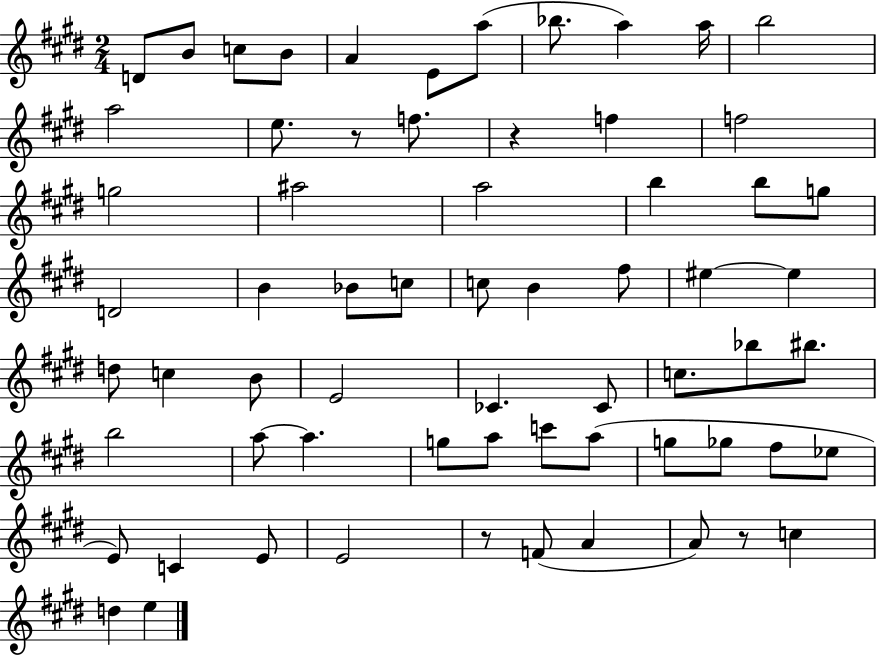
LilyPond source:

{
  \clef treble
  \numericTimeSignature
  \time 2/4
  \key e \major
  d'8 b'8 c''8 b'8 | a'4 e'8 a''8( | bes''8. a''4) a''16 | b''2 | \break a''2 | e''8. r8 f''8. | r4 f''4 | f''2 | \break g''2 | ais''2 | a''2 | b''4 b''8 g''8 | \break d'2 | b'4 bes'8 c''8 | c''8 b'4 fis''8 | eis''4~ eis''4 | \break d''8 c''4 b'8 | e'2 | ces'4. ces'8 | c''8. bes''8 bis''8. | \break b''2 | a''8~ a''4. | g''8 a''8 c'''8 a''8( | g''8 ges''8 fis''8 ees''8 | \break e'8) c'4 e'8 | e'2 | r8 f'8( a'4 | a'8) r8 c''4 | \break d''4 e''4 | \bar "|."
}